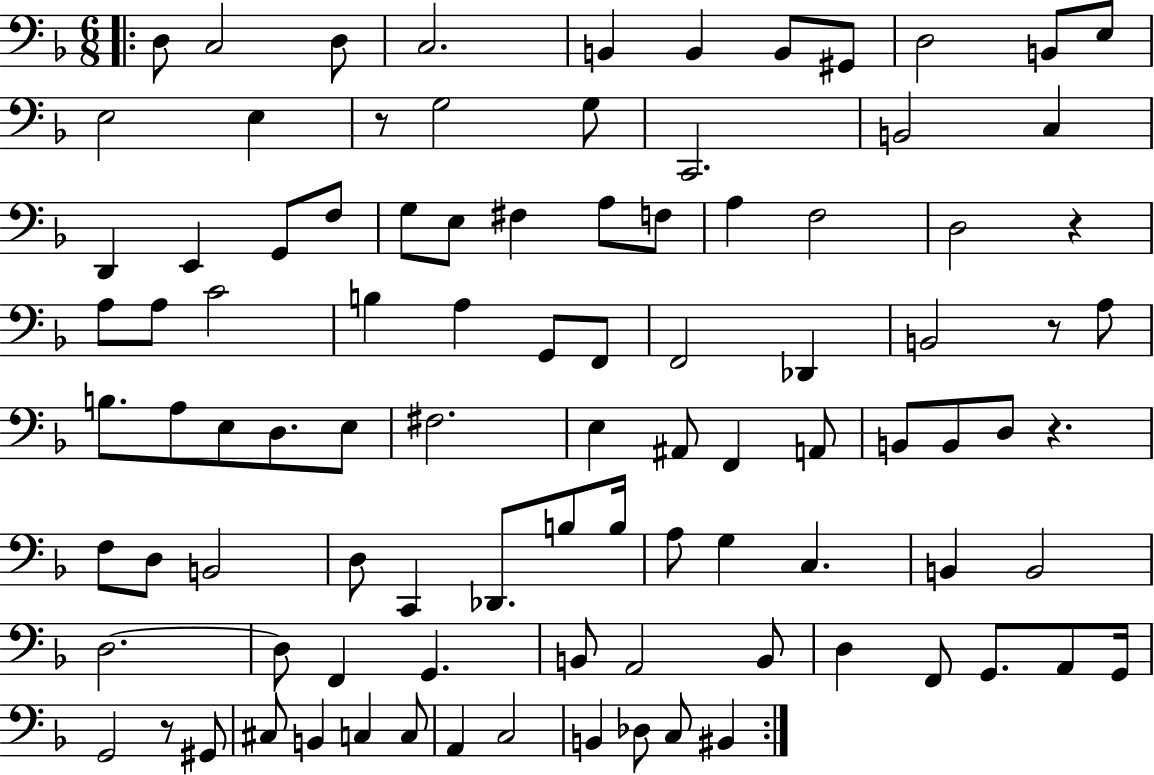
{
  \clef bass
  \numericTimeSignature
  \time 6/8
  \key f \major
  \repeat volta 2 { \bar ".|:" d8 c2 d8 | c2. | b,4 b,4 b,8 gis,8 | d2 b,8 e8 | \break e2 e4 | r8 g2 g8 | c,2. | b,2 c4 | \break d,4 e,4 g,8 f8 | g8 e8 fis4 a8 f8 | a4 f2 | d2 r4 | \break a8 a8 c'2 | b4 a4 g,8 f,8 | f,2 des,4 | b,2 r8 a8 | \break b8. a8 e8 d8. e8 | fis2. | e4 ais,8 f,4 a,8 | b,8 b,8 d8 r4. | \break f8 d8 b,2 | d8 c,4 des,8. b8 b16 | a8 g4 c4. | b,4 b,2 | \break d2.~ | d8 f,4 g,4. | b,8 a,2 b,8 | d4 f,8 g,8. a,8 g,16 | \break g,2 r8 gis,8 | cis8 b,4 c4 c8 | a,4 c2 | b,4 des8 c8 bis,4 | \break }
}